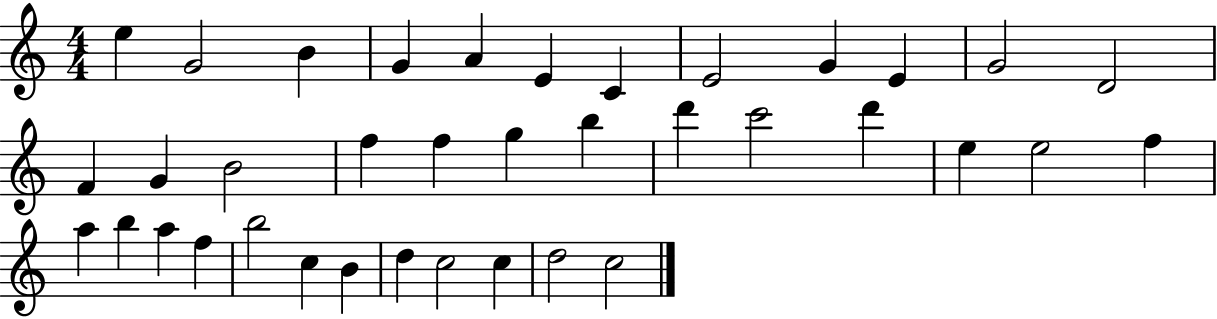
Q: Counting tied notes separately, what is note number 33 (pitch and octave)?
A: D5